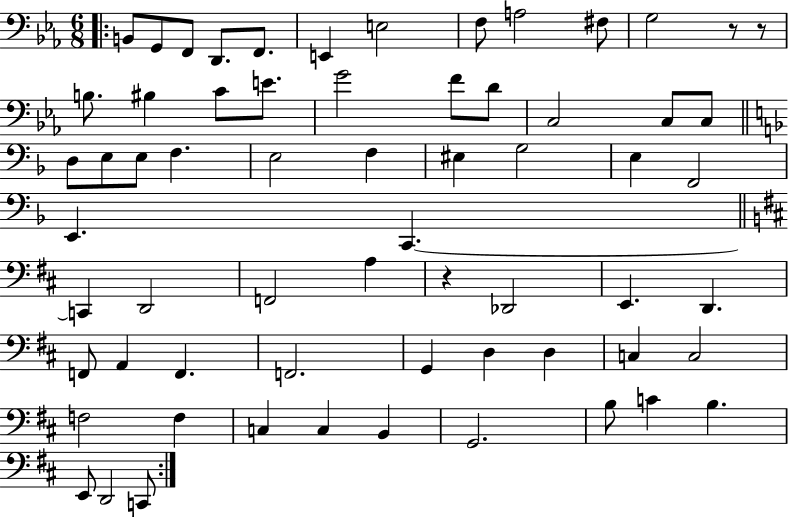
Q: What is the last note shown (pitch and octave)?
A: C2